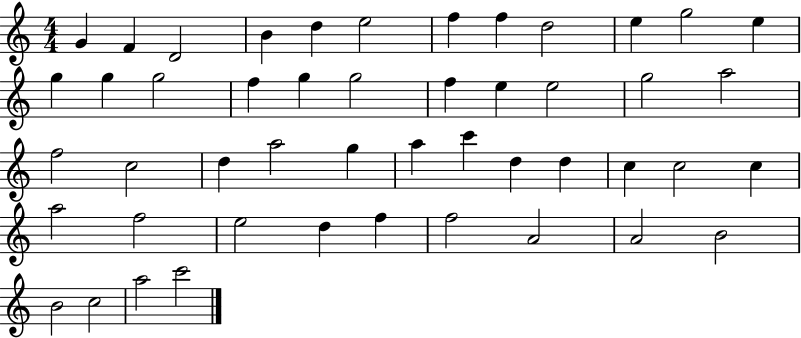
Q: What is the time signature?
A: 4/4